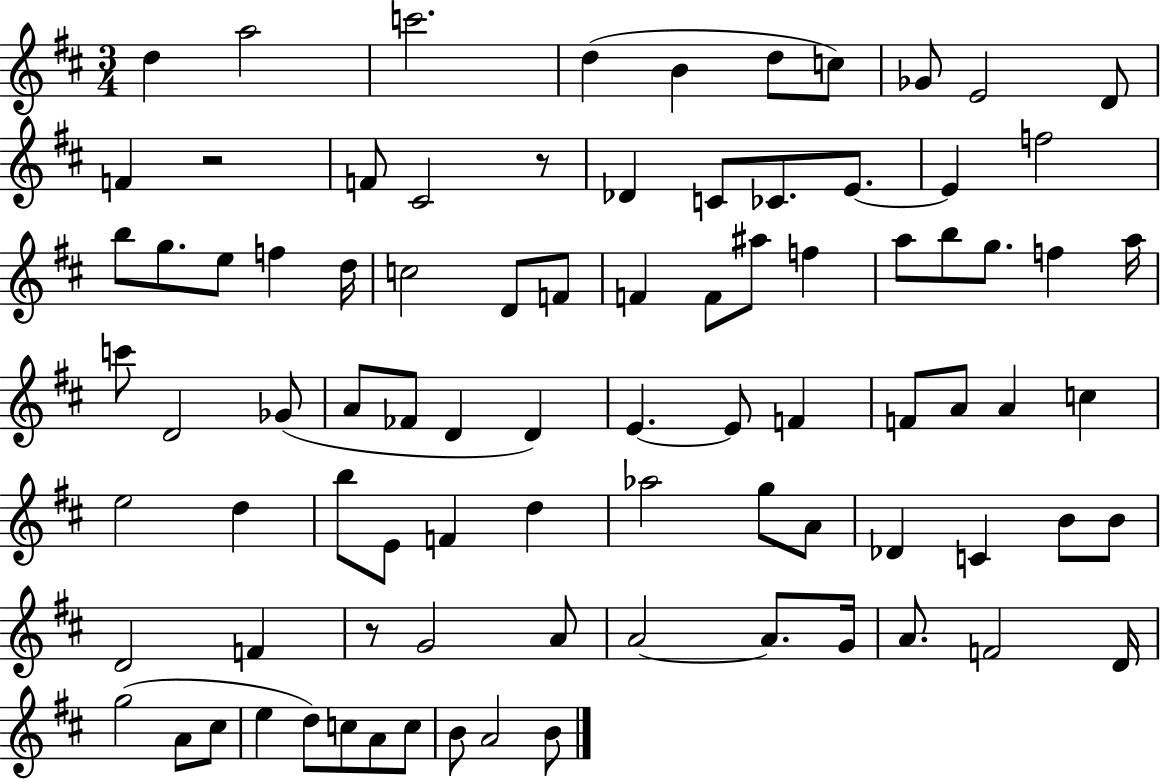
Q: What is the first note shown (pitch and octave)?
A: D5